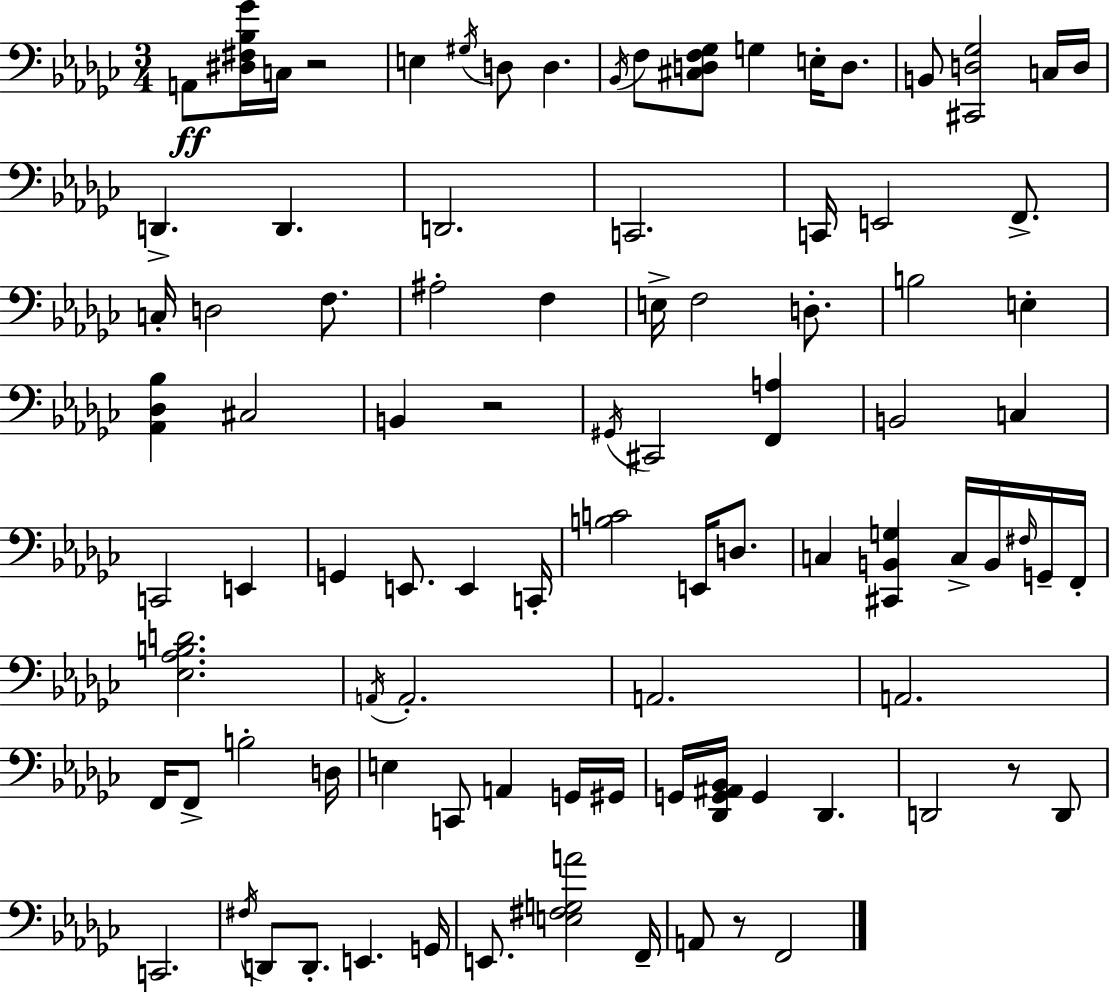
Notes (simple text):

A2/e [D#3,F#3,Bb3,Gb4]/s C3/s R/h E3/q {G#3/s} D3/e D3/q. {Bb2/s} F3/e [C#3,D3,F3,Gb3]/e G3/q E3/s D3/e. B2/e [C#2,D3,Gb3]/h C3/s D3/s D2/q. D2/q. D2/h. C2/h. C2/s E2/h F2/e. C3/s D3/h F3/e. A#3/h F3/q E3/s F3/h D3/e. B3/h E3/q [Ab2,Db3,Bb3]/q C#3/h B2/q R/h {G#2/s} C#2/h [F2,A3]/q B2/h C3/q C2/h E2/q G2/q E2/e. E2/q C2/s [B3,C4]/h E2/s D3/e. C3/q [C#2,B2,G3]/q C3/s B2/s {F#3/s} G2/s F2/s [Eb3,Ab3,B3,D4]/h. {A2/s} A2/h. A2/h. A2/h. F2/s F2/e B3/h D3/s E3/q C2/e A2/q G2/s G#2/s G2/s [Db2,G2,A#2,Bb2]/s G2/q Db2/q. D2/h R/e D2/e C2/h. {F#3/s} D2/e D2/e. E2/q. G2/s E2/e. [E3,F#3,G3,A4]/h F2/s A2/e R/e F2/h